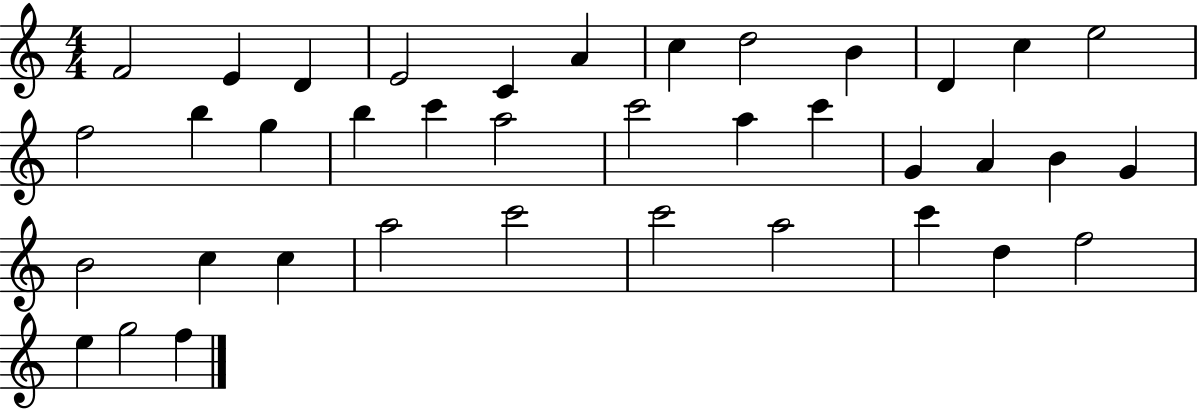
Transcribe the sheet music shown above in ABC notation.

X:1
T:
M:4/4
L:1/8
K:C
F4 E2 D2 | E4 C2 A2 | c2 d4 B2 | D2 c2 e4 |
f4 b2 g2 | b2 c'2 a4 | c'4 a2 c'2 | G2 A2 B2 G2 |
B4 c2 c2 | a4 c'4 | c'4 a4 | c'2 d2 f4 |
e2 g4 f2 |]